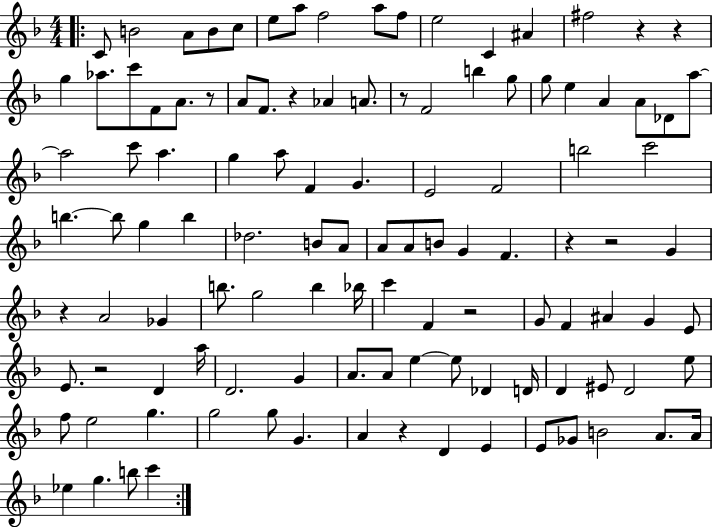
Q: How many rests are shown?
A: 11